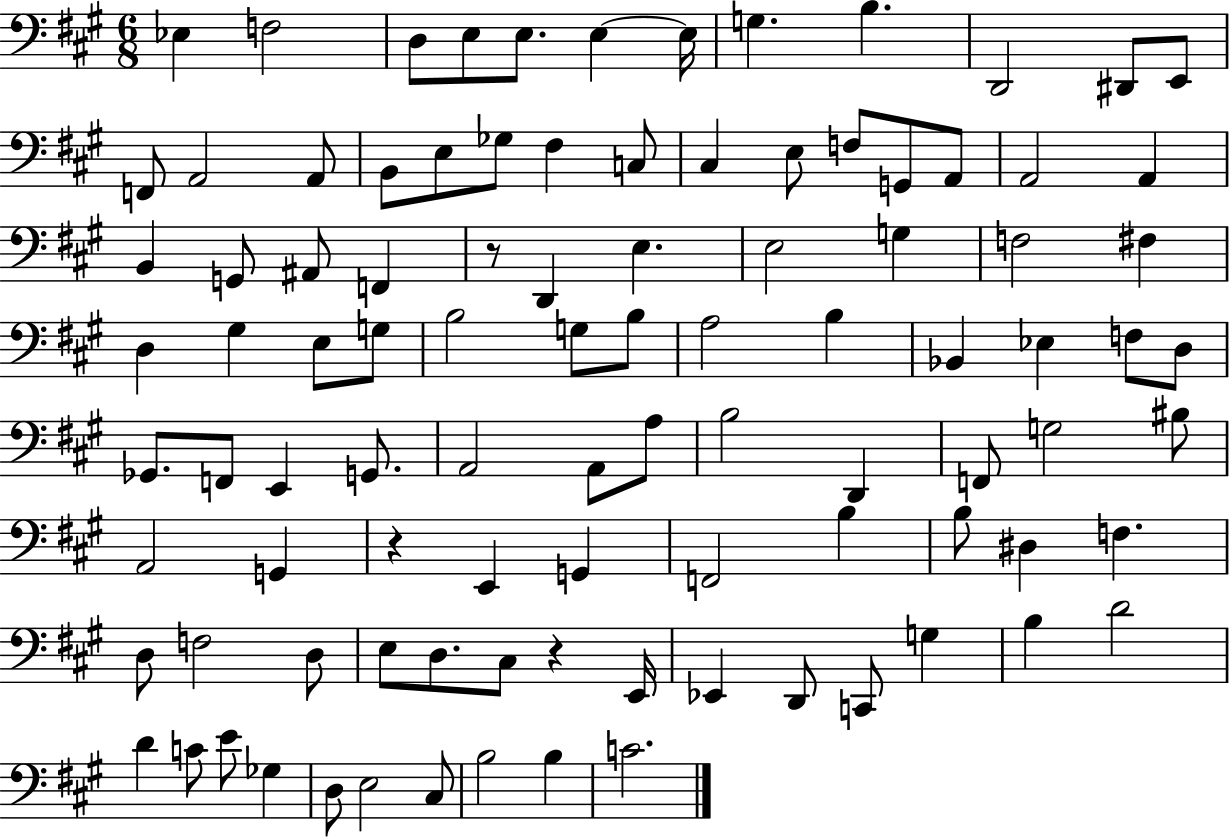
X:1
T:
M:6/8
L:1/8
K:A clef=bass
_E,2 =F,4 | D, E, E,3/2 E,2- E,/2 | =G,3 B,3 | D,,4 ^D,, E,, |
=F,, A,,4 A,, | B,, E, _G, F,2 =C, | C,2 E, =F, =G,, A,, | A,,4 A,,2 |
B,,2 =G,, ^A,, =F,,2 | z D,,2 E,3 | E,4 =G,2 | =F,4 ^F,2 |
D,2 G,2 E, =G, | B,4 =G, B, | A,4 B,2 | _B,,2 _E,2 =F, D, |
_G,,3/2 =F,, E,,2 =G,,3/2 | A,,4 A,, A, | B,4 D,,2 | =F,, =G,4 ^B, |
A,,4 =G,,2 | z2 E,,2 =G,,2 | =F,,4 B,2 | B, ^D,2 =F,3 |
D, =F,4 D, | E, D,3/2 C, z2 E,,/2 | _E,,2 D,, =C,, =G,2 | B,2 D4 |
D2 =C E _G,2 | D, E,4 C, | B,4 B,2 | =C6 |]